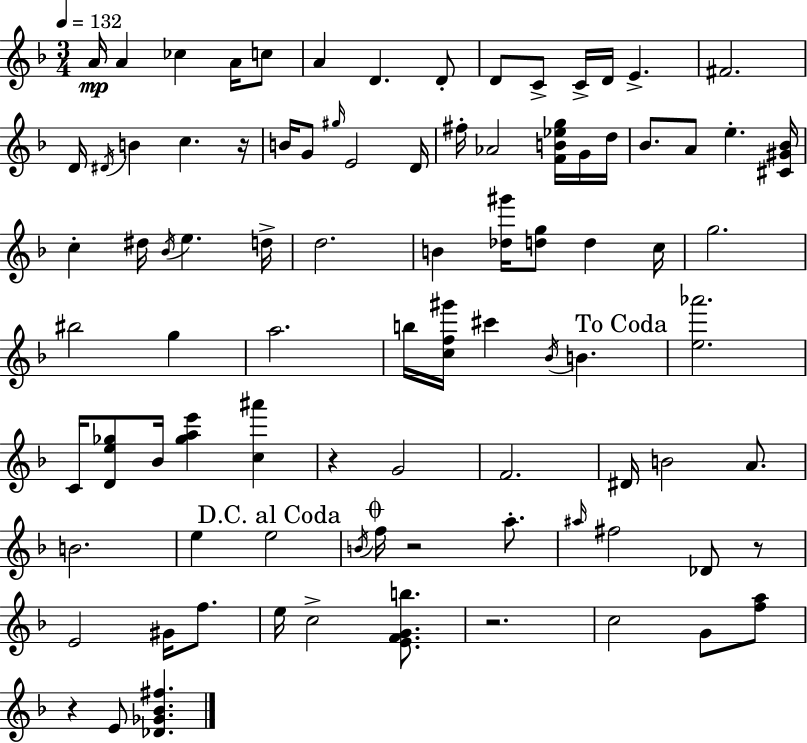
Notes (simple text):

A4/s A4/q Cb5/q A4/s C5/e A4/q D4/q. D4/e D4/e C4/e C4/s D4/s E4/q. F#4/h. D4/s {D#4/s} B4/q C5/q. R/s B4/s G4/e {G#5/s} E4/h D4/s F#5/s Ab4/h [F4,B4,Eb5,G5]/s G4/s D5/s Bb4/e. A4/e E5/q. [C#4,G#4,Bb4]/s C5/q D#5/s {Bb4/s} E5/q. D5/s D5/h. B4/q [Db5,G#6]/s [D5,G5]/e D5/q C5/s G5/h. B#5/h G5/q A5/h. B5/s [C5,F5,G#6]/s C#6/q {Bb4/s} B4/q. [E5,Ab6]/h. C4/s [D4,E5,Gb5]/e Bb4/s [Gb5,A5,E6]/q [C5,A#6]/q R/q G4/h F4/h. D#4/s B4/h A4/e. B4/h. E5/q E5/h {B4/s} F5/s R/h A5/e. {A#5/s} F#5/h Db4/e R/e E4/h G#4/s F5/e. E5/s C5/h [E4,F4,G4,B5]/e. R/h. C5/h G4/e [F5,A5]/e R/q E4/e [Db4,Gb4,Bb4,F#5]/q.